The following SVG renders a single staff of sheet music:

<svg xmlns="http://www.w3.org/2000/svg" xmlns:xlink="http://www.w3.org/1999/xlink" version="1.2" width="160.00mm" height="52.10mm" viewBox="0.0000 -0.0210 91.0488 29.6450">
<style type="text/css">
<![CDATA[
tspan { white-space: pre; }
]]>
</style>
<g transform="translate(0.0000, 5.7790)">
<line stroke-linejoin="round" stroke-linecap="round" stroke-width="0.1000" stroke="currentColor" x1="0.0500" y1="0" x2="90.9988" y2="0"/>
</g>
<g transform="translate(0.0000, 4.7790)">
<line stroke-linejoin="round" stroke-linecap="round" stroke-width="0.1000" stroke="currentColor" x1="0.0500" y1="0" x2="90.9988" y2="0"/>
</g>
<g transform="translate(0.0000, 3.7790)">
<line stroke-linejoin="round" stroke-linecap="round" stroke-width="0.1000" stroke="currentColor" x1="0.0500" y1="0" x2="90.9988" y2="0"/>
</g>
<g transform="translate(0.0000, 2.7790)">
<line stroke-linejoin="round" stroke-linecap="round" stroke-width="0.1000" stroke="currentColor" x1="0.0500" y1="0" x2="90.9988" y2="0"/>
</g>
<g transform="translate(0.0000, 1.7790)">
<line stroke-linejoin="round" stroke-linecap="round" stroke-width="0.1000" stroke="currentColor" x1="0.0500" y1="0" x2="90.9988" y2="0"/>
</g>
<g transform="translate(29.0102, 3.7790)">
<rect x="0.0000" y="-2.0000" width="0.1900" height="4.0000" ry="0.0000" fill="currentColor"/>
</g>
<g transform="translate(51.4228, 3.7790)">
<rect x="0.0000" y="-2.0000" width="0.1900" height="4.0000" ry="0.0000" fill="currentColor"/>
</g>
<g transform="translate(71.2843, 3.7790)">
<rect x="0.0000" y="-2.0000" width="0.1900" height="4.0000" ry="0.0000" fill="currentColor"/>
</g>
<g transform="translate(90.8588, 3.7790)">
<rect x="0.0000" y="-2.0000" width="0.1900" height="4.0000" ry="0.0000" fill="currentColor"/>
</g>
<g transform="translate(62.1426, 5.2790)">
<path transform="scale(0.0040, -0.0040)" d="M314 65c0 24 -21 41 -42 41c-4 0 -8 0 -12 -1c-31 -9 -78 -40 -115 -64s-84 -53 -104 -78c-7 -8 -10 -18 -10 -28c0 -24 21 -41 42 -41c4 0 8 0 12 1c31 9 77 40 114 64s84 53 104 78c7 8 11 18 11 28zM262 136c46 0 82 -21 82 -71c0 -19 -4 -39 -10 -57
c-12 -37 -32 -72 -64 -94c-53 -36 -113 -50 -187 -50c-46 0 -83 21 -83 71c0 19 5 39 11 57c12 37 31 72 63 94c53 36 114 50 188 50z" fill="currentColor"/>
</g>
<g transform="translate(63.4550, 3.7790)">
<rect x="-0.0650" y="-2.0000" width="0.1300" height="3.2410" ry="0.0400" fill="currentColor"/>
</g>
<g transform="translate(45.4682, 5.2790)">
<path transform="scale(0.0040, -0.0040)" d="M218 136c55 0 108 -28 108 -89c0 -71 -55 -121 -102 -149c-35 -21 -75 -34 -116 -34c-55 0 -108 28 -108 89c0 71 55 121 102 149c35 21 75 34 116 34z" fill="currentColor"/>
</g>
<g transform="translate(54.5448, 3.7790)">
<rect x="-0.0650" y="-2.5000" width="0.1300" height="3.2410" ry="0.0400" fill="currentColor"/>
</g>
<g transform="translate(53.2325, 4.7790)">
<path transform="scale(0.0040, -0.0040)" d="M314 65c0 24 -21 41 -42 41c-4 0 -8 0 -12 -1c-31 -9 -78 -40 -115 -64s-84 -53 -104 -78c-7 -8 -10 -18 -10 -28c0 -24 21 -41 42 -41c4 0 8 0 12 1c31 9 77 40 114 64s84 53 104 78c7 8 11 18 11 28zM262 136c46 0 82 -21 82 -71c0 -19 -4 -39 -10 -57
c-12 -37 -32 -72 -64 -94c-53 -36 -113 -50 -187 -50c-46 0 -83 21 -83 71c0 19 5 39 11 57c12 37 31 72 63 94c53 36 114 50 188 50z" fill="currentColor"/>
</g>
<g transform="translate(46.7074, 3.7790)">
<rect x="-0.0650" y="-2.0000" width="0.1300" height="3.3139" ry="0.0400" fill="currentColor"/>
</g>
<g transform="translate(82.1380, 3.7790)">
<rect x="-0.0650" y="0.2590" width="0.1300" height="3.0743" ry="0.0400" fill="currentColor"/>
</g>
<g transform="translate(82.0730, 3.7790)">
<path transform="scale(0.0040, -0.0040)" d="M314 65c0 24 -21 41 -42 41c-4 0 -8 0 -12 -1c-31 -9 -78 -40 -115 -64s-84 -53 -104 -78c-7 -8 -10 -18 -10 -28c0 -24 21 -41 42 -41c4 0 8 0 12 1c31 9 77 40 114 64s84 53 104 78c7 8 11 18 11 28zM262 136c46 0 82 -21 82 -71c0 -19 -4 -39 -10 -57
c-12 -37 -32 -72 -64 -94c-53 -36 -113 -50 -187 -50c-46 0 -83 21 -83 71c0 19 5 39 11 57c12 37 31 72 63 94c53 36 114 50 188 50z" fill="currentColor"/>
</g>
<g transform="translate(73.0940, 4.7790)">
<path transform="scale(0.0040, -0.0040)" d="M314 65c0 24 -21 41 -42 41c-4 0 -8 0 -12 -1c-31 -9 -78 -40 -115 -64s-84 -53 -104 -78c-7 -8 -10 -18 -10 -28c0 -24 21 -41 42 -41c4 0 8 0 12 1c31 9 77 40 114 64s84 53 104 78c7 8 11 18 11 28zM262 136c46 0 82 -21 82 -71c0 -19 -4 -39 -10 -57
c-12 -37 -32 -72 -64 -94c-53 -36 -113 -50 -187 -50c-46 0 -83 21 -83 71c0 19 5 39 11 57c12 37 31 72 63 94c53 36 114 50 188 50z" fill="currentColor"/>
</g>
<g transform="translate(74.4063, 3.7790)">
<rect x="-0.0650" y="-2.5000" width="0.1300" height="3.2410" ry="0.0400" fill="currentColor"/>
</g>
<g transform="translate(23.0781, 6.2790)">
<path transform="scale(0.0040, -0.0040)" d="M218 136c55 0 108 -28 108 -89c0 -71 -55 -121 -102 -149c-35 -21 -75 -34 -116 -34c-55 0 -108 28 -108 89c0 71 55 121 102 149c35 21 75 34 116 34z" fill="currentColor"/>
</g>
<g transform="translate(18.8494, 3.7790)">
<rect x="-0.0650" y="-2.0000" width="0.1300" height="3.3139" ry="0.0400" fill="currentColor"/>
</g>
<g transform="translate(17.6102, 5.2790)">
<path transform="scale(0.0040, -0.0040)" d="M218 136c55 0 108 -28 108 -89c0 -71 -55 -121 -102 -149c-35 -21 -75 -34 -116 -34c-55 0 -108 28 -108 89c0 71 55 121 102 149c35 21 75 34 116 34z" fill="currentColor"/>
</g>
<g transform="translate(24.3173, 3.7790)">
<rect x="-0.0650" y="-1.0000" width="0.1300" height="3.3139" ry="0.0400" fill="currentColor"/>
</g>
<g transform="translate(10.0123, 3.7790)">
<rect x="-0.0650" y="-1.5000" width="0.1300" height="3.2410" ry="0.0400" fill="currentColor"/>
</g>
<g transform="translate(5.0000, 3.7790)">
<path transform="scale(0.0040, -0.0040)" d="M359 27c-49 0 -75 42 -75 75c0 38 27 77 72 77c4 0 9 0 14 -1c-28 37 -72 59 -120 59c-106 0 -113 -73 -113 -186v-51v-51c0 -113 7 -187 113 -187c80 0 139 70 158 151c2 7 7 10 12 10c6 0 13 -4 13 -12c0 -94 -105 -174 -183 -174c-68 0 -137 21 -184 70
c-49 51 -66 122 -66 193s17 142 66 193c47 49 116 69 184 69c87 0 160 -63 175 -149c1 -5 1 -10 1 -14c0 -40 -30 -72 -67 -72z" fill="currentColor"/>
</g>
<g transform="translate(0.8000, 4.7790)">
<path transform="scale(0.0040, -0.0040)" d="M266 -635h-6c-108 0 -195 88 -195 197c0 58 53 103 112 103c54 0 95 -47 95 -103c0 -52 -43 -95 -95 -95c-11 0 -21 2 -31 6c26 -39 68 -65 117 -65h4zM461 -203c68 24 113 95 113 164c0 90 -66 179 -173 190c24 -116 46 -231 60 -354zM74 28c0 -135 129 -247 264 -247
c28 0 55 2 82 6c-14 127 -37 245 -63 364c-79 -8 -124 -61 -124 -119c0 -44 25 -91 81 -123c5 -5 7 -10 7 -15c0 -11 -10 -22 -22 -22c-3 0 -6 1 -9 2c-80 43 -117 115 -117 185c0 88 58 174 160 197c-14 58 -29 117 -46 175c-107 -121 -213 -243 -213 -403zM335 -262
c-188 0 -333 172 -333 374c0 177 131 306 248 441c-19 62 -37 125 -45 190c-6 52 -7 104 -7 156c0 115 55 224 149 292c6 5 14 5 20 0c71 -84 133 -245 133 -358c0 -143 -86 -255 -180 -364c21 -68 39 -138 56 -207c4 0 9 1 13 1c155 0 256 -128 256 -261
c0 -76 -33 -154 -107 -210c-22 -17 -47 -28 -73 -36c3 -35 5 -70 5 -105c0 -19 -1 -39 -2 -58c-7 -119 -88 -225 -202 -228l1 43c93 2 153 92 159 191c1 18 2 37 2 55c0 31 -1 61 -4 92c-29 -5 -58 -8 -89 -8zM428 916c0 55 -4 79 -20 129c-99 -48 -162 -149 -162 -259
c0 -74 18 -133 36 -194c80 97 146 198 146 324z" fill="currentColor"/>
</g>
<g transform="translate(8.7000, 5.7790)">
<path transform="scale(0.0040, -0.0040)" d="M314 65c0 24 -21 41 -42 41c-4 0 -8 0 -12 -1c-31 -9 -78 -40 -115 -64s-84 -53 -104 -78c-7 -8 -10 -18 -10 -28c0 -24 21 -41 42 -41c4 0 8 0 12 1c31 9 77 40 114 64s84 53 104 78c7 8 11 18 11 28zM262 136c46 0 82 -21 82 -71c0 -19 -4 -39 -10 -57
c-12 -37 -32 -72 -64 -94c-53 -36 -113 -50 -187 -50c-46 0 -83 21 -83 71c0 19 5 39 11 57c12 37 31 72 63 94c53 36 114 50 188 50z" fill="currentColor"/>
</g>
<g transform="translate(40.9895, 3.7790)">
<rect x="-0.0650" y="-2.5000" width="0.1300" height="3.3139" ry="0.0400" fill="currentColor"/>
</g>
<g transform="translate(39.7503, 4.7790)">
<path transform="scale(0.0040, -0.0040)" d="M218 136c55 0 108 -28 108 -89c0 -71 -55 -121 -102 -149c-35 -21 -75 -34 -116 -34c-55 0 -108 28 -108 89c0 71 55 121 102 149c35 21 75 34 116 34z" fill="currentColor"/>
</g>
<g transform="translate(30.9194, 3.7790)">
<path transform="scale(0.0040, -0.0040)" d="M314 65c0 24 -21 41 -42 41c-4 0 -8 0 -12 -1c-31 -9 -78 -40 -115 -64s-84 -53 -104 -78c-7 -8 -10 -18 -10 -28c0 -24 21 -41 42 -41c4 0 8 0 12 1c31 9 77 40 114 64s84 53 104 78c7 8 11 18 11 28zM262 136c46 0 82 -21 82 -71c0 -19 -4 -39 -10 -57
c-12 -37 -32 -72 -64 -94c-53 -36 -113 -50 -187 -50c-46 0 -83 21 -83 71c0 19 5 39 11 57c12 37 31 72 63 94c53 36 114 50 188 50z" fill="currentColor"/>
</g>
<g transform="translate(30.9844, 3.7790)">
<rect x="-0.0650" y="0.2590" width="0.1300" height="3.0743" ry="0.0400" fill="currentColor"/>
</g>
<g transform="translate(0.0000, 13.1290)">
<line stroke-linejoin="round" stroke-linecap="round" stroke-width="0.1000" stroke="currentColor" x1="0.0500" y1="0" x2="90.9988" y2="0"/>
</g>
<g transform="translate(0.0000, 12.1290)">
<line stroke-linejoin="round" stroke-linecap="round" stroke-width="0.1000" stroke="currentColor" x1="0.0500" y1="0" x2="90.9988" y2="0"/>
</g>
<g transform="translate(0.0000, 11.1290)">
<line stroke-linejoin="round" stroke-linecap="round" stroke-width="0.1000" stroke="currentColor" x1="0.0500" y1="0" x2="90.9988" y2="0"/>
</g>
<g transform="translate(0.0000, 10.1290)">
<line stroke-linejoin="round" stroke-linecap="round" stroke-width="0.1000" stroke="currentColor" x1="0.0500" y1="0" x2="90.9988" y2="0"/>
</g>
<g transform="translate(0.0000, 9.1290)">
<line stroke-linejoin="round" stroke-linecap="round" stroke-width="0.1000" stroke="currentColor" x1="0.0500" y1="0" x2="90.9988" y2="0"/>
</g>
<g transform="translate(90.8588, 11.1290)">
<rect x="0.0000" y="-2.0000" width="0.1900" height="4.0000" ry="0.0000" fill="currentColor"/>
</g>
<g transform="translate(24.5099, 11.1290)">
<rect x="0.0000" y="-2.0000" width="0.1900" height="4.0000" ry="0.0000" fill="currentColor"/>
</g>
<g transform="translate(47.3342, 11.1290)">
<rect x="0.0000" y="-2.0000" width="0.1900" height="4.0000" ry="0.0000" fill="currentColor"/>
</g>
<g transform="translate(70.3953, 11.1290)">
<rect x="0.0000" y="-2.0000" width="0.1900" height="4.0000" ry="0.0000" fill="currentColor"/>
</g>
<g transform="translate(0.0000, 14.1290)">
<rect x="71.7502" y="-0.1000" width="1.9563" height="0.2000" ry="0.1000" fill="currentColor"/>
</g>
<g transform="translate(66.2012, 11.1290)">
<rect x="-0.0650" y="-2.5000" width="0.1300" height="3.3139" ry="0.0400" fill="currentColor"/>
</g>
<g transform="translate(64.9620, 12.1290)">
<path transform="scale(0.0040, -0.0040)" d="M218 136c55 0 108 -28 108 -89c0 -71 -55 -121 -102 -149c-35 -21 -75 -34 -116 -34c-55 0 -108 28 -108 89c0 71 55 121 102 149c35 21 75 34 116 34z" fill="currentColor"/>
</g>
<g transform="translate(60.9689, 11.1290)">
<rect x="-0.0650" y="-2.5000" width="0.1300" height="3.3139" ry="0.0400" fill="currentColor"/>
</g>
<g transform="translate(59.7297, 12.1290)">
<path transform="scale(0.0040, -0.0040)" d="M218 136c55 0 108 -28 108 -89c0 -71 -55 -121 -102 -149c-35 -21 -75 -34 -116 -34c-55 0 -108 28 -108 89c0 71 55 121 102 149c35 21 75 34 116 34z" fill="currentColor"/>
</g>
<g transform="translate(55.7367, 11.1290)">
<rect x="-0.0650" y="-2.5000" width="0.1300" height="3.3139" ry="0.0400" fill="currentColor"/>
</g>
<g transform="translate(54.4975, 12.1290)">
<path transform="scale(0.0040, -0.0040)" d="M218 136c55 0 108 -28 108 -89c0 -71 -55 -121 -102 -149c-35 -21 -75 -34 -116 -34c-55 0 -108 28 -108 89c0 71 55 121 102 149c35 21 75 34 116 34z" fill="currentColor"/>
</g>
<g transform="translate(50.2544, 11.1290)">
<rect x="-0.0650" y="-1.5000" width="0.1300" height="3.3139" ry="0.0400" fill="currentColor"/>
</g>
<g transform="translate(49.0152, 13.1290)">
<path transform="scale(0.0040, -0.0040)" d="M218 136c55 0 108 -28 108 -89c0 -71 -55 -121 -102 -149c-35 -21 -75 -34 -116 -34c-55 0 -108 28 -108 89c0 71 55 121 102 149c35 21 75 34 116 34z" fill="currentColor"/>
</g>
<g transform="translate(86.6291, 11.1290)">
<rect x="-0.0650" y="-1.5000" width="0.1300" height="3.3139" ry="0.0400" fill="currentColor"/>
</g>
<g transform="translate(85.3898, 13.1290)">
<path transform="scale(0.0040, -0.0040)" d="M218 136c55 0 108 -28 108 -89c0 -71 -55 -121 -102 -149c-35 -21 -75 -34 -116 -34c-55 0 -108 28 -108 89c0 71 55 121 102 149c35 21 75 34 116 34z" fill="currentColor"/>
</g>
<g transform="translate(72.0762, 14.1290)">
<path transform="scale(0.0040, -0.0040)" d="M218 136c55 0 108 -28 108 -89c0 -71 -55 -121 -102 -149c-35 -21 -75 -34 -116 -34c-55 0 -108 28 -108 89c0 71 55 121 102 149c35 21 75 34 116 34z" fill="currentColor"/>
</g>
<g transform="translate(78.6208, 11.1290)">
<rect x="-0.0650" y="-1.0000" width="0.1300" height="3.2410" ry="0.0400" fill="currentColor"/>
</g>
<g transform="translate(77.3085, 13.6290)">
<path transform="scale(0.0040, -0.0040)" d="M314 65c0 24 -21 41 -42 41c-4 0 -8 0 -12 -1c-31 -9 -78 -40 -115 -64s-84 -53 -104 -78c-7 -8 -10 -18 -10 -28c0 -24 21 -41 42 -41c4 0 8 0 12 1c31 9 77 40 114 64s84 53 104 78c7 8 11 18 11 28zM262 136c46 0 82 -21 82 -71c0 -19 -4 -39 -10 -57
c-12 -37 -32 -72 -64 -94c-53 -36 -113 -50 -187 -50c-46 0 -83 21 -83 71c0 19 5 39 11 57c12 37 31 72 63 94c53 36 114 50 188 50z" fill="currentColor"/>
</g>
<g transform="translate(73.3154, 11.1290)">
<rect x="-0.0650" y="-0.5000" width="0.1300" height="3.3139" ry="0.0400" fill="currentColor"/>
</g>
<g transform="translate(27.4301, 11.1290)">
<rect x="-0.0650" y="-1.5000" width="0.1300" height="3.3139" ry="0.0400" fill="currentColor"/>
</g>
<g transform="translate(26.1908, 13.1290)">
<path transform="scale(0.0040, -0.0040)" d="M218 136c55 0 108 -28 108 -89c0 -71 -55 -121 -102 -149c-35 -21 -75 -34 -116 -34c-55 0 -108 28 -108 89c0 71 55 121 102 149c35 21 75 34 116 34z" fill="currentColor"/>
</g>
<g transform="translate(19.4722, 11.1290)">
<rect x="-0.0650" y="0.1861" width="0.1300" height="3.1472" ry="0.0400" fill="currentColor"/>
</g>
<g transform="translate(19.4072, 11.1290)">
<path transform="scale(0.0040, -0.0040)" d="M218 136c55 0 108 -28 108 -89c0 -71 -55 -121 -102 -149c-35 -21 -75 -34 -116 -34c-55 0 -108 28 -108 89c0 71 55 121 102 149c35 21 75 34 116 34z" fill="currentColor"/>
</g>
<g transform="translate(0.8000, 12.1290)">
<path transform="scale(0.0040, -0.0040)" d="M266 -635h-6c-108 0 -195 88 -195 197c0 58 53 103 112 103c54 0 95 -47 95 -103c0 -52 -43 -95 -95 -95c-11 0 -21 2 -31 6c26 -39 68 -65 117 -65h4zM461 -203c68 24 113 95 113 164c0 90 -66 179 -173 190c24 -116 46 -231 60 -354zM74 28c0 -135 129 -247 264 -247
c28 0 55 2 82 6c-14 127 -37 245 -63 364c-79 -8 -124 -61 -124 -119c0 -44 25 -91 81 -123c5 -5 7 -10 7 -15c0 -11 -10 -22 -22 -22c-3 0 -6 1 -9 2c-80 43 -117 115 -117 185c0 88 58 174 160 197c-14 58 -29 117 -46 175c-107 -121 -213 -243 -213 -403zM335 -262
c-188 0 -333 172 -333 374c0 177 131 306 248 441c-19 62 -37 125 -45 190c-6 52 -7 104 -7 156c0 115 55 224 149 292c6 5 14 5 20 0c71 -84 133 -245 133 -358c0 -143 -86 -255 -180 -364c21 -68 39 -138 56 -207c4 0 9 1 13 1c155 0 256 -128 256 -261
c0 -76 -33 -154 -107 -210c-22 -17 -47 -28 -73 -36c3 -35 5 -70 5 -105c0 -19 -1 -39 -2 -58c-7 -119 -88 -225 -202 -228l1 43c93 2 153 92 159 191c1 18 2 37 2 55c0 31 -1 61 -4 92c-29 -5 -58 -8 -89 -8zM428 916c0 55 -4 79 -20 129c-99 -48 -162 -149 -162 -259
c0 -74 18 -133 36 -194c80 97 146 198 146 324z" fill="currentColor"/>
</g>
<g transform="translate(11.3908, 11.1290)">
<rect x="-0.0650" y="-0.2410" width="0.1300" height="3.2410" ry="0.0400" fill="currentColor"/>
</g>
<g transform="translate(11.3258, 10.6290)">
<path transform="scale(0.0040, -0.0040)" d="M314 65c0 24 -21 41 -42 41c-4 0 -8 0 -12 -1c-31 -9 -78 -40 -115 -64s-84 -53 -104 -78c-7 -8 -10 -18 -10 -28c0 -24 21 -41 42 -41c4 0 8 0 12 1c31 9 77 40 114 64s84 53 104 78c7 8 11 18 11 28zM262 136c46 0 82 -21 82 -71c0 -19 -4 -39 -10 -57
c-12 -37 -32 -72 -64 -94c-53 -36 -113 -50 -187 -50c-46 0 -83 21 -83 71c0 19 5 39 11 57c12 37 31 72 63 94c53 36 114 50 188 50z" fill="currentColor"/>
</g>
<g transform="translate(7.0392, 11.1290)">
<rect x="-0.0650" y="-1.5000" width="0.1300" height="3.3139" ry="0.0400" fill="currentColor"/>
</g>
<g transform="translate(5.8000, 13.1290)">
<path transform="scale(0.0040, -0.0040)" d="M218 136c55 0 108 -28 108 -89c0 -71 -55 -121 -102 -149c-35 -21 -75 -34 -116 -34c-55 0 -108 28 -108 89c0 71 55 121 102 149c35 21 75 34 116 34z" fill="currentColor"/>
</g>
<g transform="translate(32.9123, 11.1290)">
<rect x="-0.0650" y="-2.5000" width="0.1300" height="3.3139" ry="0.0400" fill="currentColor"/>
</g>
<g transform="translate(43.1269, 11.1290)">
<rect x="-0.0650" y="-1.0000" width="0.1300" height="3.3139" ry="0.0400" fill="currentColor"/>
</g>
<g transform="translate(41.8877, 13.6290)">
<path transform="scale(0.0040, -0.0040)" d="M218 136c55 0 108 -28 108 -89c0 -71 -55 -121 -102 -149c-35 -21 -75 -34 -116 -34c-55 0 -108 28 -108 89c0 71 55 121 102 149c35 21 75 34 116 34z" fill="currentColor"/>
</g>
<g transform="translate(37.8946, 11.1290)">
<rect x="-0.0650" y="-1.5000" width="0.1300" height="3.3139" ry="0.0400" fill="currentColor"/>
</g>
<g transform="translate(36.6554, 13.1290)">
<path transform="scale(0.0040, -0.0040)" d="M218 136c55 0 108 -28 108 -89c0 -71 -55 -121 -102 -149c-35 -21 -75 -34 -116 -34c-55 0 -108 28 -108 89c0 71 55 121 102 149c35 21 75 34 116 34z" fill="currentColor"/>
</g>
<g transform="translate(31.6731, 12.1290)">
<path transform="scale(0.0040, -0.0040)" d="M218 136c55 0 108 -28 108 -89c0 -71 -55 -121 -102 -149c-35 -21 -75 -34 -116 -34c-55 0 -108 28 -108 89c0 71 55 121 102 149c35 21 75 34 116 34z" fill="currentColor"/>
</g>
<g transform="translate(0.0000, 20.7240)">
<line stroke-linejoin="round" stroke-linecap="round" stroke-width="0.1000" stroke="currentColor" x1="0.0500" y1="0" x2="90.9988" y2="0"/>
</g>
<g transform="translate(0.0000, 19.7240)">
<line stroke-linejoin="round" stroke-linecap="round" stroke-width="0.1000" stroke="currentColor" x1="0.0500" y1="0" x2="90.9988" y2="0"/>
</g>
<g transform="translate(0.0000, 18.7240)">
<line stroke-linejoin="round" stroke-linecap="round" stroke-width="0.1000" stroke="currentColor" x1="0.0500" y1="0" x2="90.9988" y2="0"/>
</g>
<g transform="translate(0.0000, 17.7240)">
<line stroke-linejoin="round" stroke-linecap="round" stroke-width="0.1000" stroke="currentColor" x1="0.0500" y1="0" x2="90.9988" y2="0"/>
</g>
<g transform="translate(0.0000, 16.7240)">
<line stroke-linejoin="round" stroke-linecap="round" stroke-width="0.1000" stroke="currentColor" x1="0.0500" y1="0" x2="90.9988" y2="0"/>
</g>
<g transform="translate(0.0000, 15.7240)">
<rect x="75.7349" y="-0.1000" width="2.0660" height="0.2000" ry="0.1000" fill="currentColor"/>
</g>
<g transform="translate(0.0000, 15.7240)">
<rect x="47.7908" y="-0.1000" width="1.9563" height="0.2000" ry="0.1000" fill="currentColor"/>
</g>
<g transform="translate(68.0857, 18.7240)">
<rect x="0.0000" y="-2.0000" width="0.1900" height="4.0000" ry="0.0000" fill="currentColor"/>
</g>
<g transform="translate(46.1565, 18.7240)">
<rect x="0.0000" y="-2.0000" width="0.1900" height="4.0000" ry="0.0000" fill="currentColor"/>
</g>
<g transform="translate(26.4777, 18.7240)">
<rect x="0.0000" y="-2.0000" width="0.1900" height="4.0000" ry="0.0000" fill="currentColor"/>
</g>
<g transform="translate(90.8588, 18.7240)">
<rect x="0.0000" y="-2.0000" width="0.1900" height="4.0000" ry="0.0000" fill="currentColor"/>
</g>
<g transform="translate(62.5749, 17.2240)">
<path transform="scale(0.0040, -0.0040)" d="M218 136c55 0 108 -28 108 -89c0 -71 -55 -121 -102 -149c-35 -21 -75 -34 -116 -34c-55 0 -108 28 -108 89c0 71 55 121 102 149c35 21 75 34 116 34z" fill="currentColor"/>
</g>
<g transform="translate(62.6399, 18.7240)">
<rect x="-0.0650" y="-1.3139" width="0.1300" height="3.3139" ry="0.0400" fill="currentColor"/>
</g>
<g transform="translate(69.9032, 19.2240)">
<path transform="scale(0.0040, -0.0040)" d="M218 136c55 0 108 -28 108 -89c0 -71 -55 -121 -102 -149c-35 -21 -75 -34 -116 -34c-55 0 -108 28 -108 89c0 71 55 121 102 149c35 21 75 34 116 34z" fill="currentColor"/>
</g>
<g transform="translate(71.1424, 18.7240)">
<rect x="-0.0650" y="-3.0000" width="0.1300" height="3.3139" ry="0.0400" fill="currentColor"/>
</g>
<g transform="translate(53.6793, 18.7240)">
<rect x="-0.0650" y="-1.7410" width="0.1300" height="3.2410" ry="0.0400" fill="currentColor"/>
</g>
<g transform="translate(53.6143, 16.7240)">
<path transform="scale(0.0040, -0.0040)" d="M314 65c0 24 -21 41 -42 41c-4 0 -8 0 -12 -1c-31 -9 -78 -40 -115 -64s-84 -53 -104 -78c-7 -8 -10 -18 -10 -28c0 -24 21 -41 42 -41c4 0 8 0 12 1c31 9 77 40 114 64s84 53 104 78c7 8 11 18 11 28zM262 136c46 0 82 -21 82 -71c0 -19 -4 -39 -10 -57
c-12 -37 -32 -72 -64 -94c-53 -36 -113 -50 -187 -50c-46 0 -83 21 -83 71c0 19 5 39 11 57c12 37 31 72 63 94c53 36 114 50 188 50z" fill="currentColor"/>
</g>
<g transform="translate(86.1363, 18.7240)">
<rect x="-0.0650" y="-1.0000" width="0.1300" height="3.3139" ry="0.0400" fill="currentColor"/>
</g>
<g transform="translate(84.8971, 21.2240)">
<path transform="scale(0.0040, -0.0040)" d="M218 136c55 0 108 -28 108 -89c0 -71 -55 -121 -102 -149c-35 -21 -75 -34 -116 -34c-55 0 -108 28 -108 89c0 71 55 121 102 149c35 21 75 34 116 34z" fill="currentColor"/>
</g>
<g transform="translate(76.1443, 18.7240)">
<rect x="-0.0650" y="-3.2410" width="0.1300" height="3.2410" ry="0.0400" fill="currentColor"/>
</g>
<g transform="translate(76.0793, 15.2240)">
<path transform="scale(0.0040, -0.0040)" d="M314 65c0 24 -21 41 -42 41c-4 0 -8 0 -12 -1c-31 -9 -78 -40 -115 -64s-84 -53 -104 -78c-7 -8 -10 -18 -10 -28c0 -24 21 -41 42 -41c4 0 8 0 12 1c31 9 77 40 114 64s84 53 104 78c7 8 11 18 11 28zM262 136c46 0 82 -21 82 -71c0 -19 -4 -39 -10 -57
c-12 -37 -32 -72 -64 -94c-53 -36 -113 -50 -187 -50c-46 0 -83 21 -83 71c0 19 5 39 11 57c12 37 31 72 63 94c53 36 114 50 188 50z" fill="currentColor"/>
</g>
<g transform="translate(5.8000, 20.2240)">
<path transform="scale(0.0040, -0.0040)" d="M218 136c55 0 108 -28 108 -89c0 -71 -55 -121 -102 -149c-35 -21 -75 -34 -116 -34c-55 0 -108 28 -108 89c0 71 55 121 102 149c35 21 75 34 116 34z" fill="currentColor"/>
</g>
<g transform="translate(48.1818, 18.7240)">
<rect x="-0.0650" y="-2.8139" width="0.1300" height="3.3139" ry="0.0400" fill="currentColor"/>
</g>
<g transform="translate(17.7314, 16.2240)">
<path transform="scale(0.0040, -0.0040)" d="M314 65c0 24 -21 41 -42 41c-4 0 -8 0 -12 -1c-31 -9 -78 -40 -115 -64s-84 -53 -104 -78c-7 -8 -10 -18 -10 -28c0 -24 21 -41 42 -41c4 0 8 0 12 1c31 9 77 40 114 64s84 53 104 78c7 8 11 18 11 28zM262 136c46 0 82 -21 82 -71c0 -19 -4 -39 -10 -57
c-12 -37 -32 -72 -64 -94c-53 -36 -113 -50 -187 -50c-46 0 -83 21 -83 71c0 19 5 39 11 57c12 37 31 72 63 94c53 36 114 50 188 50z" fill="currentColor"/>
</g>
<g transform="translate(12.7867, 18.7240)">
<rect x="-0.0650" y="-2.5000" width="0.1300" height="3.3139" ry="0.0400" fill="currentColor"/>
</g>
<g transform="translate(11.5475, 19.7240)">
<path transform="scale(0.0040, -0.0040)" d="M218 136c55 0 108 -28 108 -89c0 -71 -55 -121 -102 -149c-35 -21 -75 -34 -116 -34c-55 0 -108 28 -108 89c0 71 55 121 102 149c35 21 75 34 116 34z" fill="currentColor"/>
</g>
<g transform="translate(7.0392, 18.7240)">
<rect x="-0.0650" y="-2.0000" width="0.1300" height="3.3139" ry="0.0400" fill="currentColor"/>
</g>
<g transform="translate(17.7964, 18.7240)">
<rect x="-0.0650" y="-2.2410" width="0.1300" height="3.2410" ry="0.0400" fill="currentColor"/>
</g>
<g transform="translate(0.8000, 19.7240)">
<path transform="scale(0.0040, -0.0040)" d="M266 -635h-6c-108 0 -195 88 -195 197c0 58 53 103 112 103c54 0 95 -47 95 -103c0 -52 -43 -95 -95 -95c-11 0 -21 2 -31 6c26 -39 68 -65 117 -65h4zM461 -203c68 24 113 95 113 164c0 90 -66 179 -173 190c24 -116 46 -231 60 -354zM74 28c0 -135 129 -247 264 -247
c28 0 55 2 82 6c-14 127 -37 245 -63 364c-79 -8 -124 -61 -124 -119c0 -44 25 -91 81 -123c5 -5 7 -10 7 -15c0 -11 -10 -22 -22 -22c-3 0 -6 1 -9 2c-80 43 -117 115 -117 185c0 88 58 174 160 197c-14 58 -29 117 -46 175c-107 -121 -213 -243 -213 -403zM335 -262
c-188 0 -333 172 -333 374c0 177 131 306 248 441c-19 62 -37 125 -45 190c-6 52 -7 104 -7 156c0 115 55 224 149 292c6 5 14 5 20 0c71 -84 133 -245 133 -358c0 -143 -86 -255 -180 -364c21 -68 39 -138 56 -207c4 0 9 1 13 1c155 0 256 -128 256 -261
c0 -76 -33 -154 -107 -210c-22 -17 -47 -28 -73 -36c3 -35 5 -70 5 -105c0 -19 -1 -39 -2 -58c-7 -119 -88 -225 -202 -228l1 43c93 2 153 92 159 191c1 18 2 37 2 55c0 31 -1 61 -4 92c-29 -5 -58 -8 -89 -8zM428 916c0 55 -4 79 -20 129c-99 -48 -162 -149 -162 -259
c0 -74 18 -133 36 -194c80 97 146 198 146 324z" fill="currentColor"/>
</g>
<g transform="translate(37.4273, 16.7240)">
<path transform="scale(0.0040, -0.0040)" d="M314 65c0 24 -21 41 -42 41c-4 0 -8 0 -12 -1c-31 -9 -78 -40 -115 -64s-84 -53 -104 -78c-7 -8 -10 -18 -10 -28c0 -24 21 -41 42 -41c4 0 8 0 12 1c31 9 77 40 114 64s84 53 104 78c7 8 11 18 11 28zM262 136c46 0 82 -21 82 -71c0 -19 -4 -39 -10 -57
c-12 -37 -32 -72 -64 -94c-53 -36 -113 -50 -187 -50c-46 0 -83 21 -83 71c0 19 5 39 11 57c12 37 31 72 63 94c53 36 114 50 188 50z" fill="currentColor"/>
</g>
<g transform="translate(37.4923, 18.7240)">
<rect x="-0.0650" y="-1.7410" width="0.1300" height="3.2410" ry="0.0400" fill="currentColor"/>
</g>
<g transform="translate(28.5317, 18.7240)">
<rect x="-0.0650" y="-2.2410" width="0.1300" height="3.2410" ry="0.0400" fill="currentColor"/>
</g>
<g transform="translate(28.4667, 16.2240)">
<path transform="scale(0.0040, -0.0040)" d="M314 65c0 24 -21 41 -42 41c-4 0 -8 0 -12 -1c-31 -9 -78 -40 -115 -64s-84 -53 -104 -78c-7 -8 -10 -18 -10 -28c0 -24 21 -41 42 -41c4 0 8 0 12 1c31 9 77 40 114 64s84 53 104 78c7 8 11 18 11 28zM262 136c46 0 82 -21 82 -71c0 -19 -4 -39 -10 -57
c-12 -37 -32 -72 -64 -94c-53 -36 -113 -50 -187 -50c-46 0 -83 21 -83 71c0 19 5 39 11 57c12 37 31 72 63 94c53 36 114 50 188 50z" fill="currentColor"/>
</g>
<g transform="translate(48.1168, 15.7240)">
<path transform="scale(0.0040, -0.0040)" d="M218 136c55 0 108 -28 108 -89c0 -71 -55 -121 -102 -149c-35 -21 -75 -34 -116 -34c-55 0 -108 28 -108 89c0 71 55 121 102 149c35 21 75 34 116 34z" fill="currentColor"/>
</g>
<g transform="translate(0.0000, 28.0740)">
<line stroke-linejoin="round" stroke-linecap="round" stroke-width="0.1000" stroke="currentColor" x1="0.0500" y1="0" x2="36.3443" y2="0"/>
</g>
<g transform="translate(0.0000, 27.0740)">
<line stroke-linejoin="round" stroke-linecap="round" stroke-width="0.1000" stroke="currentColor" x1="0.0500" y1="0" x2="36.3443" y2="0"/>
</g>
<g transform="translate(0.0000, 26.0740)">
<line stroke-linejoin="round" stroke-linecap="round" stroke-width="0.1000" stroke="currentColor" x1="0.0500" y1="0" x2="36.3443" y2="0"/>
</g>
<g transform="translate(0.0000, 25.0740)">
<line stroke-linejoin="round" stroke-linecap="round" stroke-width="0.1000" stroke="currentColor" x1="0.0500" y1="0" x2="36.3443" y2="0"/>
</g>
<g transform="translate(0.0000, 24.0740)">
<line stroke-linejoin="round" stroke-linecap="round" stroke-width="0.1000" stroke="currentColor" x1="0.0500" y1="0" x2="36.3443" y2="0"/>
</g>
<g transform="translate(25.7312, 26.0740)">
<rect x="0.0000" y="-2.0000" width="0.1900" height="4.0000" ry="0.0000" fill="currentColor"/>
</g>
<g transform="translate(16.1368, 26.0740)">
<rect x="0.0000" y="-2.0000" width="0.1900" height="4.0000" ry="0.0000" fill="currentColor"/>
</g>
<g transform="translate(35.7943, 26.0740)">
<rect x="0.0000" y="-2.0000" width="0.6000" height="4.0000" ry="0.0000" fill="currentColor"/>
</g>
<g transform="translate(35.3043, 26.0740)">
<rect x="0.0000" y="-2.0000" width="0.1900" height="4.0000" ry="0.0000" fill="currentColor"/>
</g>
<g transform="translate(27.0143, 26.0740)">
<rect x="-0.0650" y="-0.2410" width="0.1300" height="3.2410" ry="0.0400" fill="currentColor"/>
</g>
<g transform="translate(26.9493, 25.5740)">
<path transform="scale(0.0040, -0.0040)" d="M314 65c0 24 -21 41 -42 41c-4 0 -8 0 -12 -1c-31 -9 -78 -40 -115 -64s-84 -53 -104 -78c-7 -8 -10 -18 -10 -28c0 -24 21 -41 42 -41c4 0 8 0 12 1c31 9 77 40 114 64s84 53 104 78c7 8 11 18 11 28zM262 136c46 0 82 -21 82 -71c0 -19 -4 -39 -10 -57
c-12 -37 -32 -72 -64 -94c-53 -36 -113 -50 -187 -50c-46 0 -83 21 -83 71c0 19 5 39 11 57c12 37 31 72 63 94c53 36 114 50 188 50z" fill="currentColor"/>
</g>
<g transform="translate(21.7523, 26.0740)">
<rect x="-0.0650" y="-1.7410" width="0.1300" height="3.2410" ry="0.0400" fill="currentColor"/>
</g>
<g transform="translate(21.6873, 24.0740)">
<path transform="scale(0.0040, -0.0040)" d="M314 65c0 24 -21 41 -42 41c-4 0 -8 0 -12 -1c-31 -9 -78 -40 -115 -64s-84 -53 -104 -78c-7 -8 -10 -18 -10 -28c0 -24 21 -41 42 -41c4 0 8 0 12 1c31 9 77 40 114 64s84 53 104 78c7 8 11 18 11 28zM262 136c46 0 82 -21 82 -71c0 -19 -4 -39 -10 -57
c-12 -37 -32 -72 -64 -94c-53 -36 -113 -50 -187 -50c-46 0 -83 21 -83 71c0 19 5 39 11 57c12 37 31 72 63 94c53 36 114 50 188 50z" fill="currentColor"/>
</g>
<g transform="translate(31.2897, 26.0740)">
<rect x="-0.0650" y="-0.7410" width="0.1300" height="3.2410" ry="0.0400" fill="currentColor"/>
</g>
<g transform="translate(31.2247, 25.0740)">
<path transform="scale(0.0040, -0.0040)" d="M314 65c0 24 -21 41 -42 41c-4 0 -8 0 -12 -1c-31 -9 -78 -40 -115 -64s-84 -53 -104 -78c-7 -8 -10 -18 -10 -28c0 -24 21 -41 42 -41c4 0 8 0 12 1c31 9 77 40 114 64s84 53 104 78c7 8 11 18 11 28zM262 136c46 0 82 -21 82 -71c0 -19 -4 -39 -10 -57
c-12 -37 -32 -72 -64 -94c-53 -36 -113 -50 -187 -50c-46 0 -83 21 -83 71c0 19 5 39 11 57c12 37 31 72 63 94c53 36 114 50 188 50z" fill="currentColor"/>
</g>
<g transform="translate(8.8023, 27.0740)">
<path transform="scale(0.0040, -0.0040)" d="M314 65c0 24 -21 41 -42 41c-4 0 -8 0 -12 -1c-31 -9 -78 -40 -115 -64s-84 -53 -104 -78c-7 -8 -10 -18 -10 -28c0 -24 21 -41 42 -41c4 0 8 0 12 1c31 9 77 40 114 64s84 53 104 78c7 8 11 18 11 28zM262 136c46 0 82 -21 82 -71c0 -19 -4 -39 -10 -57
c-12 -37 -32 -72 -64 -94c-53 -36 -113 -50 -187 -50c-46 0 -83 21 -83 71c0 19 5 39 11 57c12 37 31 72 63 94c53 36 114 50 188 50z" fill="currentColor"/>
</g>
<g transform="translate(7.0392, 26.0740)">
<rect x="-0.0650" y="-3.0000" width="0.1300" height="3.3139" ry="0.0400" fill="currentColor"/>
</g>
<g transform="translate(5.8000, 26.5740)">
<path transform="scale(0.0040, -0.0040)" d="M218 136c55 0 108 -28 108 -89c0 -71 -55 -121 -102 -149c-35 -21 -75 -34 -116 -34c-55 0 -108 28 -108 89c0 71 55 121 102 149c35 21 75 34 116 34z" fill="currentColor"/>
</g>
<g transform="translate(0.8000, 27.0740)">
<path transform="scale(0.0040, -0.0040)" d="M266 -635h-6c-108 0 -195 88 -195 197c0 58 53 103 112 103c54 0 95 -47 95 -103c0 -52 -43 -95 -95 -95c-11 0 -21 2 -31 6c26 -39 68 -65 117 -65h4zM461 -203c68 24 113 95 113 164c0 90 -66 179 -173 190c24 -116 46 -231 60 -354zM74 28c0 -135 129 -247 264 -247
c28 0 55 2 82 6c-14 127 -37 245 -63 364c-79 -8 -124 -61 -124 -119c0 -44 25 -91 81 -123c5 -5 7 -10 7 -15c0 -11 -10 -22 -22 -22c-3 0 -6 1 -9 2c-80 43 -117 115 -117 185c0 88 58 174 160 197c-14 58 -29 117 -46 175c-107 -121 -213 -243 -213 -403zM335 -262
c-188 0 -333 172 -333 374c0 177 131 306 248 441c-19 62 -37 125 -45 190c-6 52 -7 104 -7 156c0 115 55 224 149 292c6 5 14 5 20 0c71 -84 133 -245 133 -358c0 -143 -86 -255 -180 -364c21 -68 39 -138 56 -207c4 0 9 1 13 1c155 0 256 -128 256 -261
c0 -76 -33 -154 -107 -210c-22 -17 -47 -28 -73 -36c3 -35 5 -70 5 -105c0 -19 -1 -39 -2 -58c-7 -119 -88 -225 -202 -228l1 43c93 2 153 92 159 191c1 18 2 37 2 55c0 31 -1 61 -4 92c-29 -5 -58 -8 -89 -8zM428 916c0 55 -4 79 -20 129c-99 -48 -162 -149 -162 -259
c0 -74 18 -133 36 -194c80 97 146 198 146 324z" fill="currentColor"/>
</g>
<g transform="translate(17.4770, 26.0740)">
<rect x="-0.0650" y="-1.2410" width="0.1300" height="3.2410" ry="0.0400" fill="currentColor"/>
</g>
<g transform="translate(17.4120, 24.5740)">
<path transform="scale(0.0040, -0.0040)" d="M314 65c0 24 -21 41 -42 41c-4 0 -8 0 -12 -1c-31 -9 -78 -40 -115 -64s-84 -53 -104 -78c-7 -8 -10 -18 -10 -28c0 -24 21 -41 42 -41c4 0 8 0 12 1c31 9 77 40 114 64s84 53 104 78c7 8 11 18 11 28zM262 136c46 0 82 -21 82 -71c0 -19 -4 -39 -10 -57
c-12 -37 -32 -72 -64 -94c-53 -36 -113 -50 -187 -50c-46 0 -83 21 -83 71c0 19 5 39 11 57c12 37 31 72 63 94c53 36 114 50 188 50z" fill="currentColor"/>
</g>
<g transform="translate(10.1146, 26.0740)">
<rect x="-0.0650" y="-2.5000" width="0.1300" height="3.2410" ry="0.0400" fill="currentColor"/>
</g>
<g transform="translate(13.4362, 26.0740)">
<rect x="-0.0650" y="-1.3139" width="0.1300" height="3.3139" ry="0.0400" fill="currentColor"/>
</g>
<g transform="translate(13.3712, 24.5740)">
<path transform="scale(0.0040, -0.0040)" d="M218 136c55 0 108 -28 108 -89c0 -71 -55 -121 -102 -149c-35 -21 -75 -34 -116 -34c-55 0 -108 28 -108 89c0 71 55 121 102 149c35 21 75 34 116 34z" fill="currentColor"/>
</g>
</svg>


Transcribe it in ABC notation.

X:1
T:
M:C
L:1/8
K:C
E4 F2 D2 | B4 G2 F2 | G4 F4 | G4 B4 |
E2 c4 B2 | E2 G2 E2 D2 | E2 G2 G2 G2 | C2 D4 E2 |
F2 G2 g4 | g4 f4 | a2 f4 e2 | A2 b4 D2 |
A2 G4 e2 | e4 f4 | c4 d4 |]